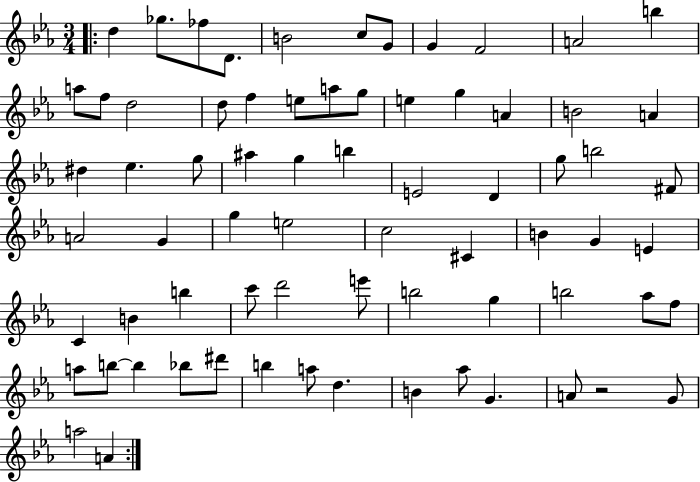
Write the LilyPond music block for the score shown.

{
  \clef treble
  \numericTimeSignature
  \time 3/4
  \key ees \major
  \repeat volta 2 { \bar ".|:" d''4 ges''8. fes''8 d'8. | b'2 c''8 g'8 | g'4 f'2 | a'2 b''4 | \break a''8 f''8 d''2 | d''8 f''4 e''8 a''8 g''8 | e''4 g''4 a'4 | b'2 a'4 | \break dis''4 ees''4. g''8 | ais''4 g''4 b''4 | e'2 d'4 | g''8 b''2 fis'8 | \break a'2 g'4 | g''4 e''2 | c''2 cis'4 | b'4 g'4 e'4 | \break c'4 b'4 b''4 | c'''8 d'''2 e'''8 | b''2 g''4 | b''2 aes''8 f''8 | \break a''8 b''8~ b''4 bes''8 dis'''8 | b''4 a''8 d''4. | b'4 aes''8 g'4. | a'8 r2 g'8 | \break a''2 a'4 | }
}